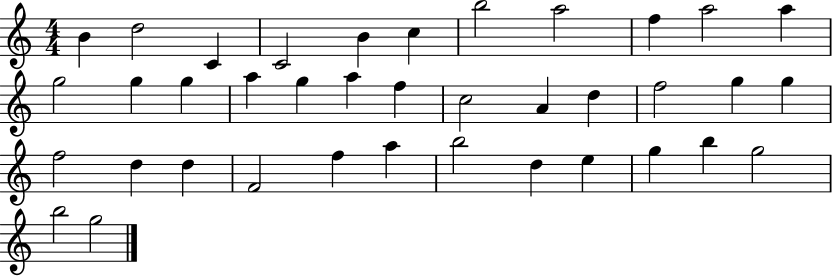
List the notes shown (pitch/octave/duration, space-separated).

B4/q D5/h C4/q C4/h B4/q C5/q B5/h A5/h F5/q A5/h A5/q G5/h G5/q G5/q A5/q G5/q A5/q F5/q C5/h A4/q D5/q F5/h G5/q G5/q F5/h D5/q D5/q F4/h F5/q A5/q B5/h D5/q E5/q G5/q B5/q G5/h B5/h G5/h